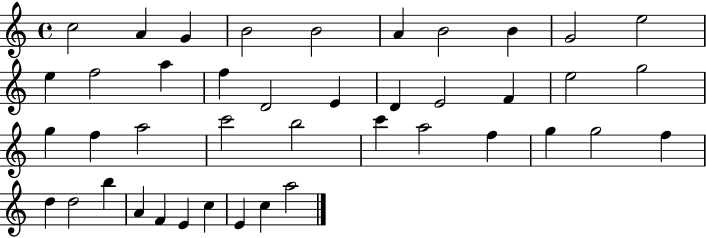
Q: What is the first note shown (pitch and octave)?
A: C5